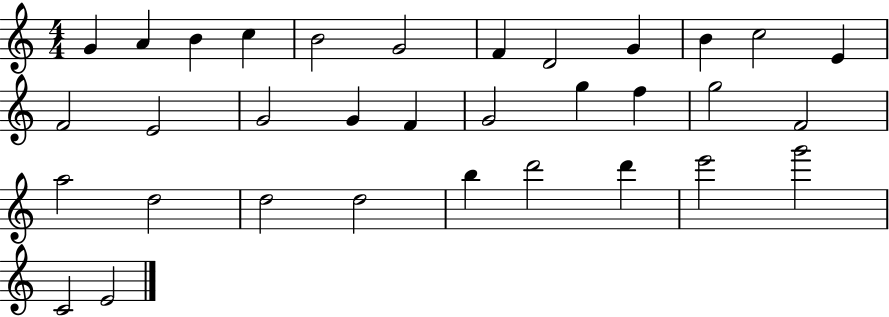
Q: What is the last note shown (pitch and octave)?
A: E4